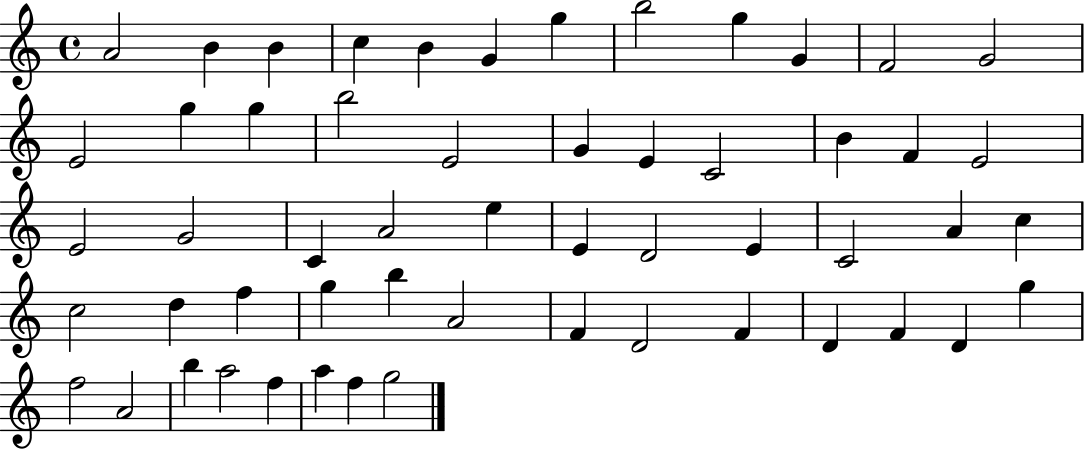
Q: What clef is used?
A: treble